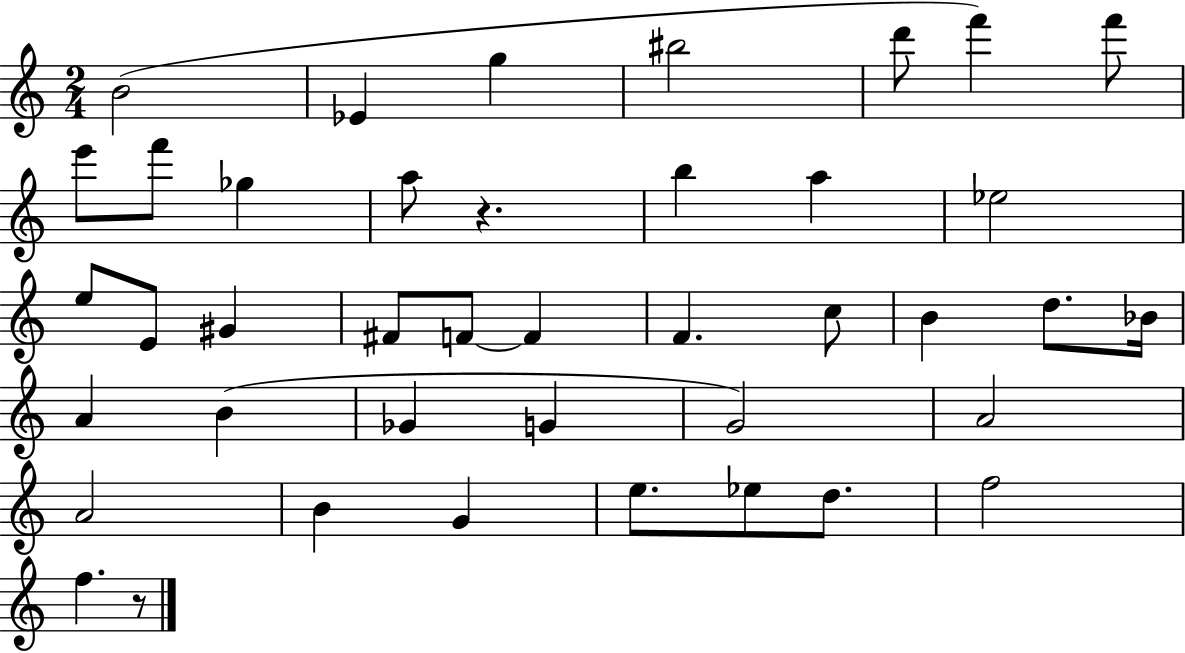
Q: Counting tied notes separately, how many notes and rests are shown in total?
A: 41